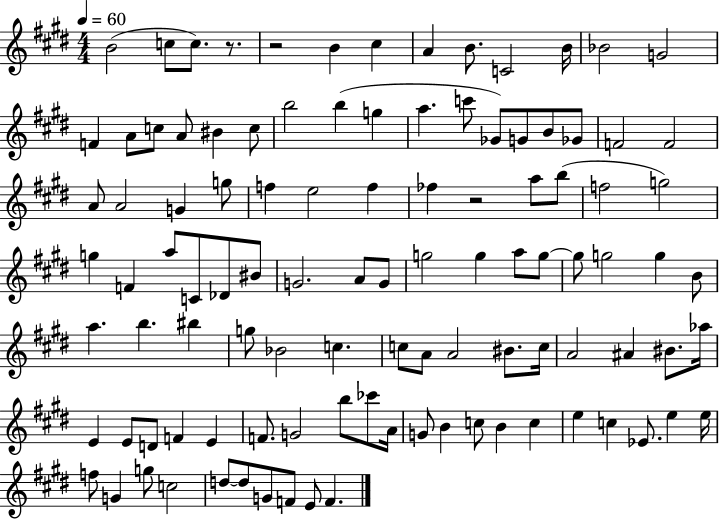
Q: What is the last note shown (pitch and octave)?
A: F4